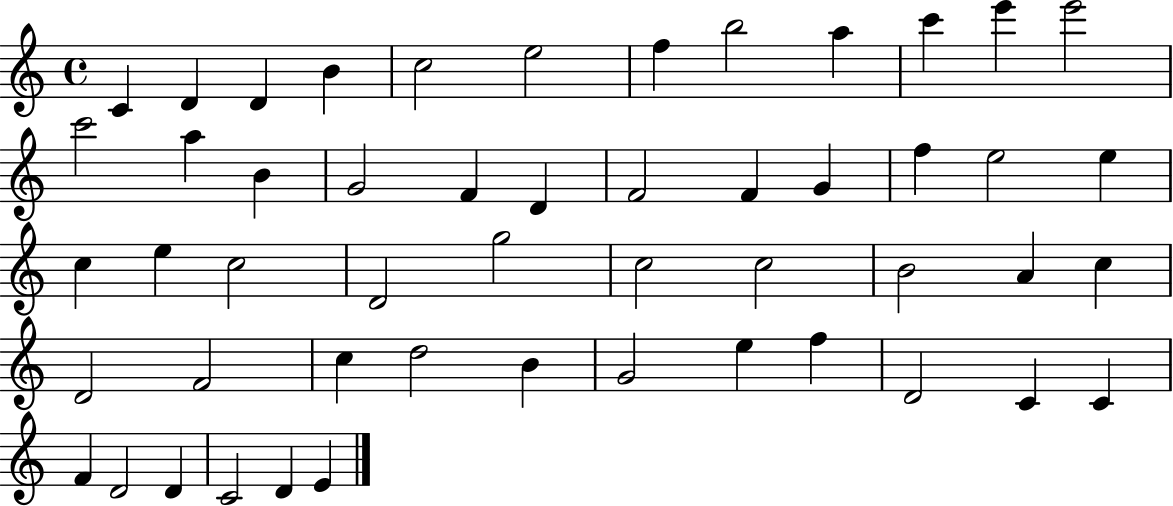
X:1
T:
M:C
L:1/8
K:C
C2 D2 D2 B2 | c4 e4 | f2 b4 a2 | c'2 e'2 e'4 |
c'4 a2 B2 | G4 F2 D2 | F4 F2 G2 | f2 e4 e2 |
c2 e2 c4 | D4 g4 | c4 c4 | B4 A2 c2 |
D4 F4 | c2 d4 B2 | G4 e2 f2 | D4 C2 C2 |
F2 D4 D2 | C4 D2 E2 |]